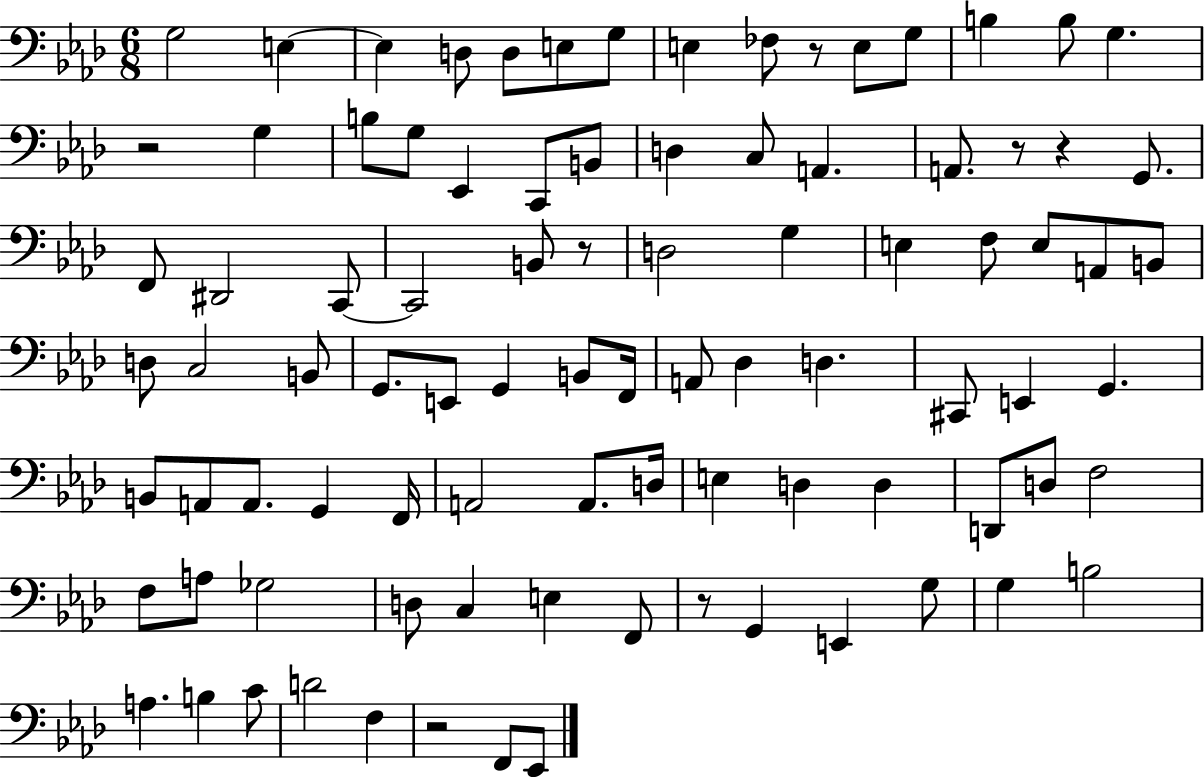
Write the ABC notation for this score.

X:1
T:
M:6/8
L:1/8
K:Ab clef=bass
G,4 =E,2- | =E,2 =D, =D, =E, G, | =E,2 _F, z =E, G, | =B,2 =B, G,3 |
z4 G,2 | =B, G, E,,2 C,, =B,, | =D,2 C, =A,,3 | =A,,3/2 z z2 G,,3/2 |
F,, ^D,,4 C,,- | C,,4 =B,, z | =D,4 G,2 | =E,2 F, =E, =A,, =B,, |
=D, C,4 =B,, | G,,3/2 =E,, G,,2 =B,, F,,/2 | =A,, D,2 =D,3 | ^C,, =E,,2 G,,3 |
=B,, =A,, =A,,3/2 G,,2 F,,/2 | =A,,4 =A,,3/2 =D,/2 | =E,2 =D,2 =D,2 | =D,, =D, F,4 |
F, =A, _G,4 | =D, C,2 =E,2 F,, | z G,,2 =E,,2 G, | G,2 =B,4 |
=A,3 =B,2 C | =D4 F,2 | z4 F,, E,, |]